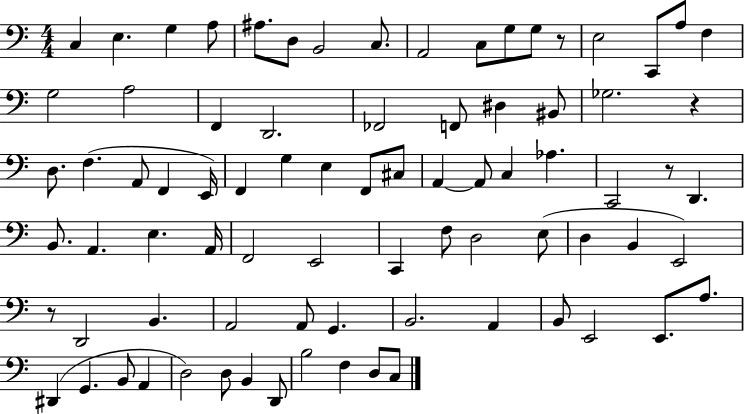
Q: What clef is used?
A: bass